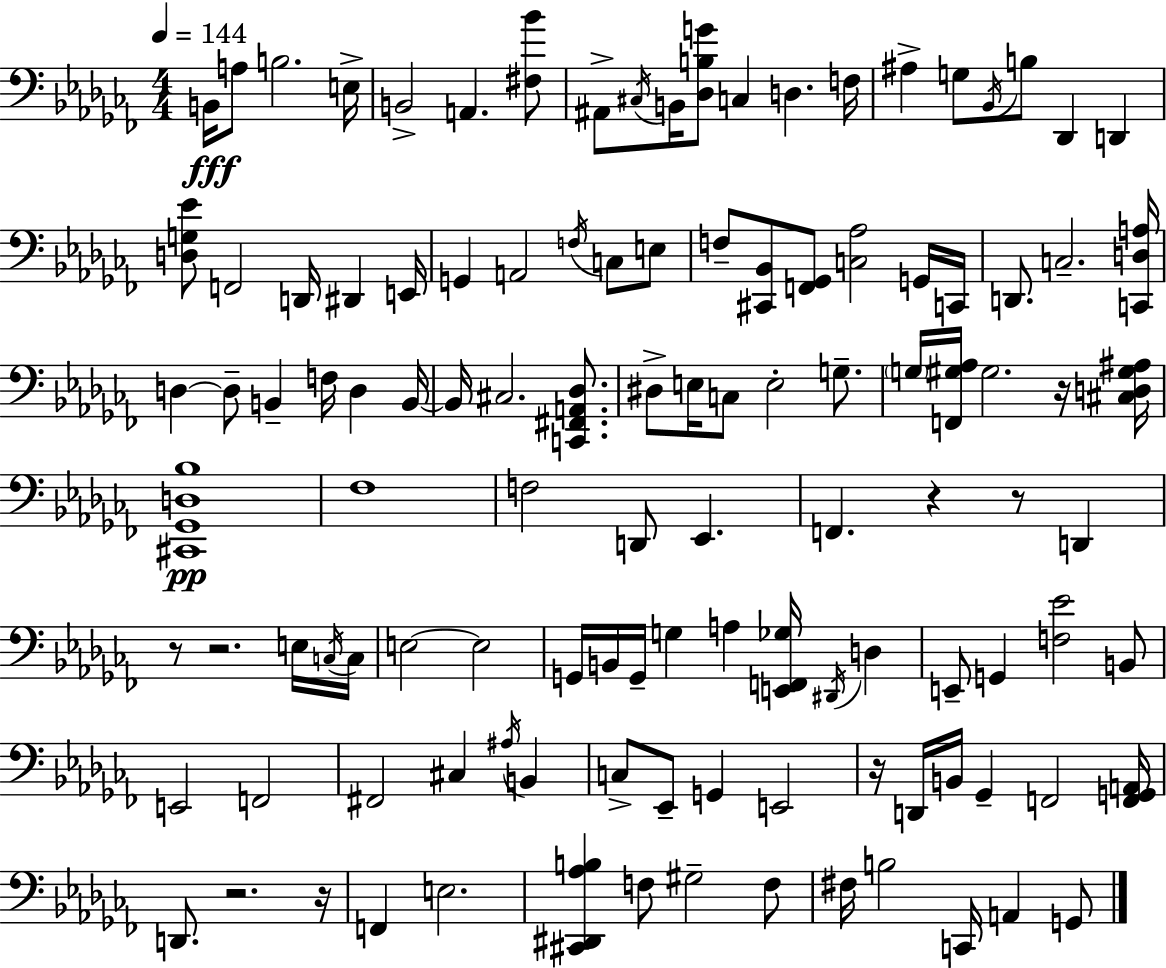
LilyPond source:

{
  \clef bass
  \numericTimeSignature
  \time 4/4
  \key aes \minor
  \tempo 4 = 144
  b,16\fff a8 b2. e16-> | b,2-> a,4. <fis bes'>8 | ais,8-> \acciaccatura { cis16 } b,16 <des b g'>8 c4 d4. f16 | ais4-> g8 \acciaccatura { bes,16 } b8 des,4 d,4 | \break <d g ees'>8 f,2 d,16 dis,4 e,16 | g,4 a,2 \acciaccatura { f16 } c8 e8 | f8-- <cis, bes,>8 <f, ges,>8 <c aes>2 g,16 c,16 | d,8. c2.-- <c, d a>16 | \break d4~ d8-- b,4-- f16 d4 b,16~ | b,16 cis2. <c, fis, a, des>8. | dis8-> e16 c8 e2-. g8.-- | \parenthesize g16 <f, gis aes>16 gis2. r16 <cis d gis ais>16 | \break <cis, ges, d bes>1\pp | fes1 | f2 d,8 ees,4. | f,4. r4 r8 d,4 | \break r8 r2. e16 \acciaccatura { c16 } c16 | e2~ e2 | g,16 b,16 g,16-- g4 a4 <e, f, ges>16 \acciaccatura { dis,16 } d4 | e,8-- g,4 <f ees'>2 b,8 | \break e,2 f,2 | fis,2 cis4 \acciaccatura { ais16 } b,4 | c8-> ees,8-- g,4 e,2 | r16 d,16 b,16 ges,4-- f,2 <f, g, a,>16 | \break d,8. r2. r16 | f,4 e2. | <cis, dis, aes b>4 f8 gis2-- f8 | fis16 b2 c,16 a,4 g,8 | \break \bar "|."
}